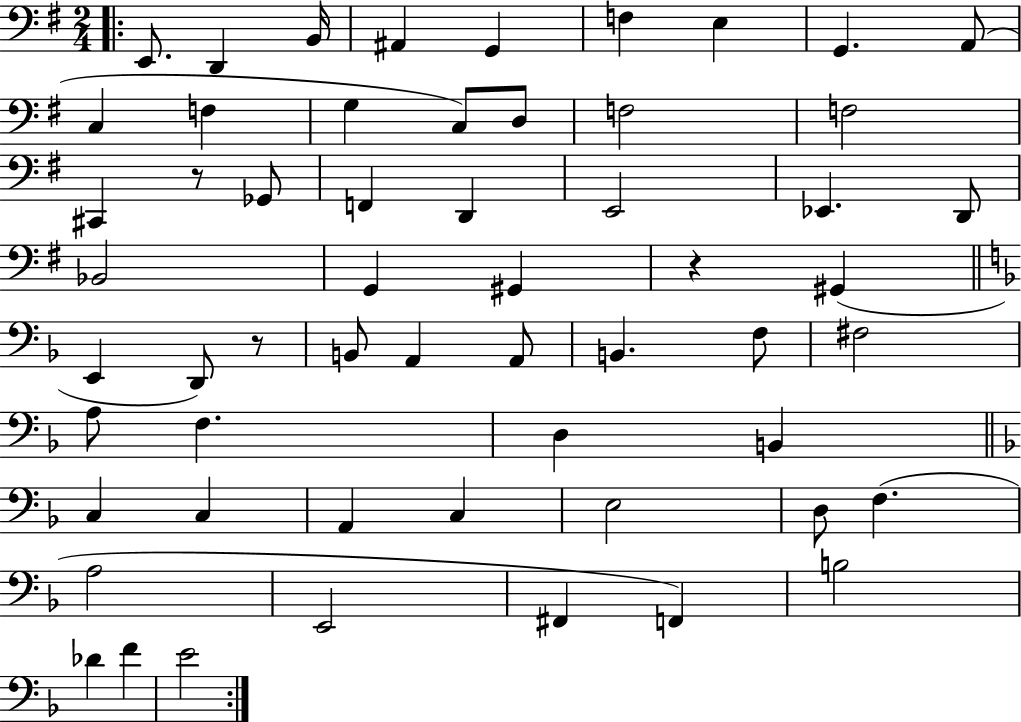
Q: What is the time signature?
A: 2/4